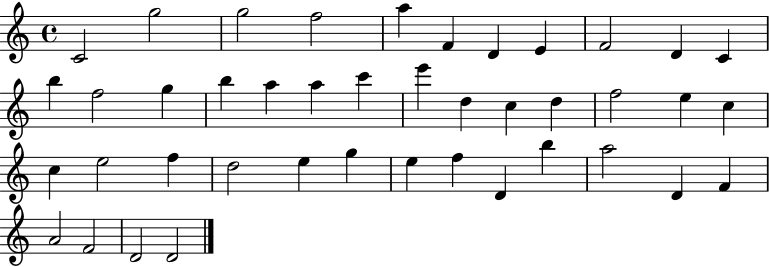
C4/h G5/h G5/h F5/h A5/q F4/q D4/q E4/q F4/h D4/q C4/q B5/q F5/h G5/q B5/q A5/q A5/q C6/q E6/q D5/q C5/q D5/q F5/h E5/q C5/q C5/q E5/h F5/q D5/h E5/q G5/q E5/q F5/q D4/q B5/q A5/h D4/q F4/q A4/h F4/h D4/h D4/h